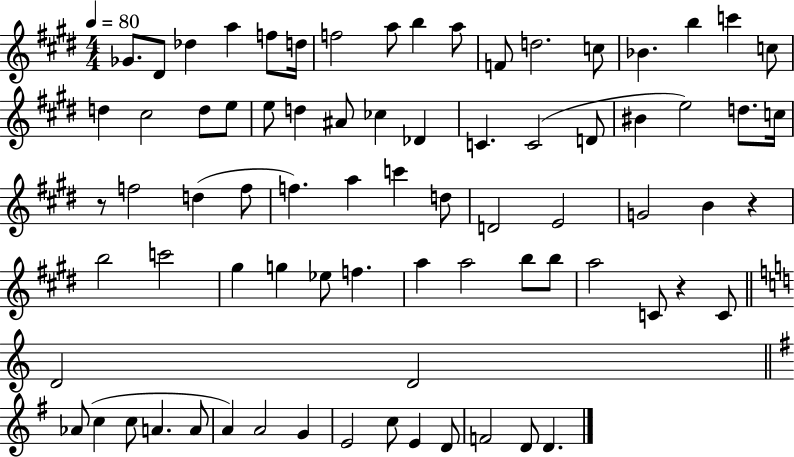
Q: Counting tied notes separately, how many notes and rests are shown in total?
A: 77